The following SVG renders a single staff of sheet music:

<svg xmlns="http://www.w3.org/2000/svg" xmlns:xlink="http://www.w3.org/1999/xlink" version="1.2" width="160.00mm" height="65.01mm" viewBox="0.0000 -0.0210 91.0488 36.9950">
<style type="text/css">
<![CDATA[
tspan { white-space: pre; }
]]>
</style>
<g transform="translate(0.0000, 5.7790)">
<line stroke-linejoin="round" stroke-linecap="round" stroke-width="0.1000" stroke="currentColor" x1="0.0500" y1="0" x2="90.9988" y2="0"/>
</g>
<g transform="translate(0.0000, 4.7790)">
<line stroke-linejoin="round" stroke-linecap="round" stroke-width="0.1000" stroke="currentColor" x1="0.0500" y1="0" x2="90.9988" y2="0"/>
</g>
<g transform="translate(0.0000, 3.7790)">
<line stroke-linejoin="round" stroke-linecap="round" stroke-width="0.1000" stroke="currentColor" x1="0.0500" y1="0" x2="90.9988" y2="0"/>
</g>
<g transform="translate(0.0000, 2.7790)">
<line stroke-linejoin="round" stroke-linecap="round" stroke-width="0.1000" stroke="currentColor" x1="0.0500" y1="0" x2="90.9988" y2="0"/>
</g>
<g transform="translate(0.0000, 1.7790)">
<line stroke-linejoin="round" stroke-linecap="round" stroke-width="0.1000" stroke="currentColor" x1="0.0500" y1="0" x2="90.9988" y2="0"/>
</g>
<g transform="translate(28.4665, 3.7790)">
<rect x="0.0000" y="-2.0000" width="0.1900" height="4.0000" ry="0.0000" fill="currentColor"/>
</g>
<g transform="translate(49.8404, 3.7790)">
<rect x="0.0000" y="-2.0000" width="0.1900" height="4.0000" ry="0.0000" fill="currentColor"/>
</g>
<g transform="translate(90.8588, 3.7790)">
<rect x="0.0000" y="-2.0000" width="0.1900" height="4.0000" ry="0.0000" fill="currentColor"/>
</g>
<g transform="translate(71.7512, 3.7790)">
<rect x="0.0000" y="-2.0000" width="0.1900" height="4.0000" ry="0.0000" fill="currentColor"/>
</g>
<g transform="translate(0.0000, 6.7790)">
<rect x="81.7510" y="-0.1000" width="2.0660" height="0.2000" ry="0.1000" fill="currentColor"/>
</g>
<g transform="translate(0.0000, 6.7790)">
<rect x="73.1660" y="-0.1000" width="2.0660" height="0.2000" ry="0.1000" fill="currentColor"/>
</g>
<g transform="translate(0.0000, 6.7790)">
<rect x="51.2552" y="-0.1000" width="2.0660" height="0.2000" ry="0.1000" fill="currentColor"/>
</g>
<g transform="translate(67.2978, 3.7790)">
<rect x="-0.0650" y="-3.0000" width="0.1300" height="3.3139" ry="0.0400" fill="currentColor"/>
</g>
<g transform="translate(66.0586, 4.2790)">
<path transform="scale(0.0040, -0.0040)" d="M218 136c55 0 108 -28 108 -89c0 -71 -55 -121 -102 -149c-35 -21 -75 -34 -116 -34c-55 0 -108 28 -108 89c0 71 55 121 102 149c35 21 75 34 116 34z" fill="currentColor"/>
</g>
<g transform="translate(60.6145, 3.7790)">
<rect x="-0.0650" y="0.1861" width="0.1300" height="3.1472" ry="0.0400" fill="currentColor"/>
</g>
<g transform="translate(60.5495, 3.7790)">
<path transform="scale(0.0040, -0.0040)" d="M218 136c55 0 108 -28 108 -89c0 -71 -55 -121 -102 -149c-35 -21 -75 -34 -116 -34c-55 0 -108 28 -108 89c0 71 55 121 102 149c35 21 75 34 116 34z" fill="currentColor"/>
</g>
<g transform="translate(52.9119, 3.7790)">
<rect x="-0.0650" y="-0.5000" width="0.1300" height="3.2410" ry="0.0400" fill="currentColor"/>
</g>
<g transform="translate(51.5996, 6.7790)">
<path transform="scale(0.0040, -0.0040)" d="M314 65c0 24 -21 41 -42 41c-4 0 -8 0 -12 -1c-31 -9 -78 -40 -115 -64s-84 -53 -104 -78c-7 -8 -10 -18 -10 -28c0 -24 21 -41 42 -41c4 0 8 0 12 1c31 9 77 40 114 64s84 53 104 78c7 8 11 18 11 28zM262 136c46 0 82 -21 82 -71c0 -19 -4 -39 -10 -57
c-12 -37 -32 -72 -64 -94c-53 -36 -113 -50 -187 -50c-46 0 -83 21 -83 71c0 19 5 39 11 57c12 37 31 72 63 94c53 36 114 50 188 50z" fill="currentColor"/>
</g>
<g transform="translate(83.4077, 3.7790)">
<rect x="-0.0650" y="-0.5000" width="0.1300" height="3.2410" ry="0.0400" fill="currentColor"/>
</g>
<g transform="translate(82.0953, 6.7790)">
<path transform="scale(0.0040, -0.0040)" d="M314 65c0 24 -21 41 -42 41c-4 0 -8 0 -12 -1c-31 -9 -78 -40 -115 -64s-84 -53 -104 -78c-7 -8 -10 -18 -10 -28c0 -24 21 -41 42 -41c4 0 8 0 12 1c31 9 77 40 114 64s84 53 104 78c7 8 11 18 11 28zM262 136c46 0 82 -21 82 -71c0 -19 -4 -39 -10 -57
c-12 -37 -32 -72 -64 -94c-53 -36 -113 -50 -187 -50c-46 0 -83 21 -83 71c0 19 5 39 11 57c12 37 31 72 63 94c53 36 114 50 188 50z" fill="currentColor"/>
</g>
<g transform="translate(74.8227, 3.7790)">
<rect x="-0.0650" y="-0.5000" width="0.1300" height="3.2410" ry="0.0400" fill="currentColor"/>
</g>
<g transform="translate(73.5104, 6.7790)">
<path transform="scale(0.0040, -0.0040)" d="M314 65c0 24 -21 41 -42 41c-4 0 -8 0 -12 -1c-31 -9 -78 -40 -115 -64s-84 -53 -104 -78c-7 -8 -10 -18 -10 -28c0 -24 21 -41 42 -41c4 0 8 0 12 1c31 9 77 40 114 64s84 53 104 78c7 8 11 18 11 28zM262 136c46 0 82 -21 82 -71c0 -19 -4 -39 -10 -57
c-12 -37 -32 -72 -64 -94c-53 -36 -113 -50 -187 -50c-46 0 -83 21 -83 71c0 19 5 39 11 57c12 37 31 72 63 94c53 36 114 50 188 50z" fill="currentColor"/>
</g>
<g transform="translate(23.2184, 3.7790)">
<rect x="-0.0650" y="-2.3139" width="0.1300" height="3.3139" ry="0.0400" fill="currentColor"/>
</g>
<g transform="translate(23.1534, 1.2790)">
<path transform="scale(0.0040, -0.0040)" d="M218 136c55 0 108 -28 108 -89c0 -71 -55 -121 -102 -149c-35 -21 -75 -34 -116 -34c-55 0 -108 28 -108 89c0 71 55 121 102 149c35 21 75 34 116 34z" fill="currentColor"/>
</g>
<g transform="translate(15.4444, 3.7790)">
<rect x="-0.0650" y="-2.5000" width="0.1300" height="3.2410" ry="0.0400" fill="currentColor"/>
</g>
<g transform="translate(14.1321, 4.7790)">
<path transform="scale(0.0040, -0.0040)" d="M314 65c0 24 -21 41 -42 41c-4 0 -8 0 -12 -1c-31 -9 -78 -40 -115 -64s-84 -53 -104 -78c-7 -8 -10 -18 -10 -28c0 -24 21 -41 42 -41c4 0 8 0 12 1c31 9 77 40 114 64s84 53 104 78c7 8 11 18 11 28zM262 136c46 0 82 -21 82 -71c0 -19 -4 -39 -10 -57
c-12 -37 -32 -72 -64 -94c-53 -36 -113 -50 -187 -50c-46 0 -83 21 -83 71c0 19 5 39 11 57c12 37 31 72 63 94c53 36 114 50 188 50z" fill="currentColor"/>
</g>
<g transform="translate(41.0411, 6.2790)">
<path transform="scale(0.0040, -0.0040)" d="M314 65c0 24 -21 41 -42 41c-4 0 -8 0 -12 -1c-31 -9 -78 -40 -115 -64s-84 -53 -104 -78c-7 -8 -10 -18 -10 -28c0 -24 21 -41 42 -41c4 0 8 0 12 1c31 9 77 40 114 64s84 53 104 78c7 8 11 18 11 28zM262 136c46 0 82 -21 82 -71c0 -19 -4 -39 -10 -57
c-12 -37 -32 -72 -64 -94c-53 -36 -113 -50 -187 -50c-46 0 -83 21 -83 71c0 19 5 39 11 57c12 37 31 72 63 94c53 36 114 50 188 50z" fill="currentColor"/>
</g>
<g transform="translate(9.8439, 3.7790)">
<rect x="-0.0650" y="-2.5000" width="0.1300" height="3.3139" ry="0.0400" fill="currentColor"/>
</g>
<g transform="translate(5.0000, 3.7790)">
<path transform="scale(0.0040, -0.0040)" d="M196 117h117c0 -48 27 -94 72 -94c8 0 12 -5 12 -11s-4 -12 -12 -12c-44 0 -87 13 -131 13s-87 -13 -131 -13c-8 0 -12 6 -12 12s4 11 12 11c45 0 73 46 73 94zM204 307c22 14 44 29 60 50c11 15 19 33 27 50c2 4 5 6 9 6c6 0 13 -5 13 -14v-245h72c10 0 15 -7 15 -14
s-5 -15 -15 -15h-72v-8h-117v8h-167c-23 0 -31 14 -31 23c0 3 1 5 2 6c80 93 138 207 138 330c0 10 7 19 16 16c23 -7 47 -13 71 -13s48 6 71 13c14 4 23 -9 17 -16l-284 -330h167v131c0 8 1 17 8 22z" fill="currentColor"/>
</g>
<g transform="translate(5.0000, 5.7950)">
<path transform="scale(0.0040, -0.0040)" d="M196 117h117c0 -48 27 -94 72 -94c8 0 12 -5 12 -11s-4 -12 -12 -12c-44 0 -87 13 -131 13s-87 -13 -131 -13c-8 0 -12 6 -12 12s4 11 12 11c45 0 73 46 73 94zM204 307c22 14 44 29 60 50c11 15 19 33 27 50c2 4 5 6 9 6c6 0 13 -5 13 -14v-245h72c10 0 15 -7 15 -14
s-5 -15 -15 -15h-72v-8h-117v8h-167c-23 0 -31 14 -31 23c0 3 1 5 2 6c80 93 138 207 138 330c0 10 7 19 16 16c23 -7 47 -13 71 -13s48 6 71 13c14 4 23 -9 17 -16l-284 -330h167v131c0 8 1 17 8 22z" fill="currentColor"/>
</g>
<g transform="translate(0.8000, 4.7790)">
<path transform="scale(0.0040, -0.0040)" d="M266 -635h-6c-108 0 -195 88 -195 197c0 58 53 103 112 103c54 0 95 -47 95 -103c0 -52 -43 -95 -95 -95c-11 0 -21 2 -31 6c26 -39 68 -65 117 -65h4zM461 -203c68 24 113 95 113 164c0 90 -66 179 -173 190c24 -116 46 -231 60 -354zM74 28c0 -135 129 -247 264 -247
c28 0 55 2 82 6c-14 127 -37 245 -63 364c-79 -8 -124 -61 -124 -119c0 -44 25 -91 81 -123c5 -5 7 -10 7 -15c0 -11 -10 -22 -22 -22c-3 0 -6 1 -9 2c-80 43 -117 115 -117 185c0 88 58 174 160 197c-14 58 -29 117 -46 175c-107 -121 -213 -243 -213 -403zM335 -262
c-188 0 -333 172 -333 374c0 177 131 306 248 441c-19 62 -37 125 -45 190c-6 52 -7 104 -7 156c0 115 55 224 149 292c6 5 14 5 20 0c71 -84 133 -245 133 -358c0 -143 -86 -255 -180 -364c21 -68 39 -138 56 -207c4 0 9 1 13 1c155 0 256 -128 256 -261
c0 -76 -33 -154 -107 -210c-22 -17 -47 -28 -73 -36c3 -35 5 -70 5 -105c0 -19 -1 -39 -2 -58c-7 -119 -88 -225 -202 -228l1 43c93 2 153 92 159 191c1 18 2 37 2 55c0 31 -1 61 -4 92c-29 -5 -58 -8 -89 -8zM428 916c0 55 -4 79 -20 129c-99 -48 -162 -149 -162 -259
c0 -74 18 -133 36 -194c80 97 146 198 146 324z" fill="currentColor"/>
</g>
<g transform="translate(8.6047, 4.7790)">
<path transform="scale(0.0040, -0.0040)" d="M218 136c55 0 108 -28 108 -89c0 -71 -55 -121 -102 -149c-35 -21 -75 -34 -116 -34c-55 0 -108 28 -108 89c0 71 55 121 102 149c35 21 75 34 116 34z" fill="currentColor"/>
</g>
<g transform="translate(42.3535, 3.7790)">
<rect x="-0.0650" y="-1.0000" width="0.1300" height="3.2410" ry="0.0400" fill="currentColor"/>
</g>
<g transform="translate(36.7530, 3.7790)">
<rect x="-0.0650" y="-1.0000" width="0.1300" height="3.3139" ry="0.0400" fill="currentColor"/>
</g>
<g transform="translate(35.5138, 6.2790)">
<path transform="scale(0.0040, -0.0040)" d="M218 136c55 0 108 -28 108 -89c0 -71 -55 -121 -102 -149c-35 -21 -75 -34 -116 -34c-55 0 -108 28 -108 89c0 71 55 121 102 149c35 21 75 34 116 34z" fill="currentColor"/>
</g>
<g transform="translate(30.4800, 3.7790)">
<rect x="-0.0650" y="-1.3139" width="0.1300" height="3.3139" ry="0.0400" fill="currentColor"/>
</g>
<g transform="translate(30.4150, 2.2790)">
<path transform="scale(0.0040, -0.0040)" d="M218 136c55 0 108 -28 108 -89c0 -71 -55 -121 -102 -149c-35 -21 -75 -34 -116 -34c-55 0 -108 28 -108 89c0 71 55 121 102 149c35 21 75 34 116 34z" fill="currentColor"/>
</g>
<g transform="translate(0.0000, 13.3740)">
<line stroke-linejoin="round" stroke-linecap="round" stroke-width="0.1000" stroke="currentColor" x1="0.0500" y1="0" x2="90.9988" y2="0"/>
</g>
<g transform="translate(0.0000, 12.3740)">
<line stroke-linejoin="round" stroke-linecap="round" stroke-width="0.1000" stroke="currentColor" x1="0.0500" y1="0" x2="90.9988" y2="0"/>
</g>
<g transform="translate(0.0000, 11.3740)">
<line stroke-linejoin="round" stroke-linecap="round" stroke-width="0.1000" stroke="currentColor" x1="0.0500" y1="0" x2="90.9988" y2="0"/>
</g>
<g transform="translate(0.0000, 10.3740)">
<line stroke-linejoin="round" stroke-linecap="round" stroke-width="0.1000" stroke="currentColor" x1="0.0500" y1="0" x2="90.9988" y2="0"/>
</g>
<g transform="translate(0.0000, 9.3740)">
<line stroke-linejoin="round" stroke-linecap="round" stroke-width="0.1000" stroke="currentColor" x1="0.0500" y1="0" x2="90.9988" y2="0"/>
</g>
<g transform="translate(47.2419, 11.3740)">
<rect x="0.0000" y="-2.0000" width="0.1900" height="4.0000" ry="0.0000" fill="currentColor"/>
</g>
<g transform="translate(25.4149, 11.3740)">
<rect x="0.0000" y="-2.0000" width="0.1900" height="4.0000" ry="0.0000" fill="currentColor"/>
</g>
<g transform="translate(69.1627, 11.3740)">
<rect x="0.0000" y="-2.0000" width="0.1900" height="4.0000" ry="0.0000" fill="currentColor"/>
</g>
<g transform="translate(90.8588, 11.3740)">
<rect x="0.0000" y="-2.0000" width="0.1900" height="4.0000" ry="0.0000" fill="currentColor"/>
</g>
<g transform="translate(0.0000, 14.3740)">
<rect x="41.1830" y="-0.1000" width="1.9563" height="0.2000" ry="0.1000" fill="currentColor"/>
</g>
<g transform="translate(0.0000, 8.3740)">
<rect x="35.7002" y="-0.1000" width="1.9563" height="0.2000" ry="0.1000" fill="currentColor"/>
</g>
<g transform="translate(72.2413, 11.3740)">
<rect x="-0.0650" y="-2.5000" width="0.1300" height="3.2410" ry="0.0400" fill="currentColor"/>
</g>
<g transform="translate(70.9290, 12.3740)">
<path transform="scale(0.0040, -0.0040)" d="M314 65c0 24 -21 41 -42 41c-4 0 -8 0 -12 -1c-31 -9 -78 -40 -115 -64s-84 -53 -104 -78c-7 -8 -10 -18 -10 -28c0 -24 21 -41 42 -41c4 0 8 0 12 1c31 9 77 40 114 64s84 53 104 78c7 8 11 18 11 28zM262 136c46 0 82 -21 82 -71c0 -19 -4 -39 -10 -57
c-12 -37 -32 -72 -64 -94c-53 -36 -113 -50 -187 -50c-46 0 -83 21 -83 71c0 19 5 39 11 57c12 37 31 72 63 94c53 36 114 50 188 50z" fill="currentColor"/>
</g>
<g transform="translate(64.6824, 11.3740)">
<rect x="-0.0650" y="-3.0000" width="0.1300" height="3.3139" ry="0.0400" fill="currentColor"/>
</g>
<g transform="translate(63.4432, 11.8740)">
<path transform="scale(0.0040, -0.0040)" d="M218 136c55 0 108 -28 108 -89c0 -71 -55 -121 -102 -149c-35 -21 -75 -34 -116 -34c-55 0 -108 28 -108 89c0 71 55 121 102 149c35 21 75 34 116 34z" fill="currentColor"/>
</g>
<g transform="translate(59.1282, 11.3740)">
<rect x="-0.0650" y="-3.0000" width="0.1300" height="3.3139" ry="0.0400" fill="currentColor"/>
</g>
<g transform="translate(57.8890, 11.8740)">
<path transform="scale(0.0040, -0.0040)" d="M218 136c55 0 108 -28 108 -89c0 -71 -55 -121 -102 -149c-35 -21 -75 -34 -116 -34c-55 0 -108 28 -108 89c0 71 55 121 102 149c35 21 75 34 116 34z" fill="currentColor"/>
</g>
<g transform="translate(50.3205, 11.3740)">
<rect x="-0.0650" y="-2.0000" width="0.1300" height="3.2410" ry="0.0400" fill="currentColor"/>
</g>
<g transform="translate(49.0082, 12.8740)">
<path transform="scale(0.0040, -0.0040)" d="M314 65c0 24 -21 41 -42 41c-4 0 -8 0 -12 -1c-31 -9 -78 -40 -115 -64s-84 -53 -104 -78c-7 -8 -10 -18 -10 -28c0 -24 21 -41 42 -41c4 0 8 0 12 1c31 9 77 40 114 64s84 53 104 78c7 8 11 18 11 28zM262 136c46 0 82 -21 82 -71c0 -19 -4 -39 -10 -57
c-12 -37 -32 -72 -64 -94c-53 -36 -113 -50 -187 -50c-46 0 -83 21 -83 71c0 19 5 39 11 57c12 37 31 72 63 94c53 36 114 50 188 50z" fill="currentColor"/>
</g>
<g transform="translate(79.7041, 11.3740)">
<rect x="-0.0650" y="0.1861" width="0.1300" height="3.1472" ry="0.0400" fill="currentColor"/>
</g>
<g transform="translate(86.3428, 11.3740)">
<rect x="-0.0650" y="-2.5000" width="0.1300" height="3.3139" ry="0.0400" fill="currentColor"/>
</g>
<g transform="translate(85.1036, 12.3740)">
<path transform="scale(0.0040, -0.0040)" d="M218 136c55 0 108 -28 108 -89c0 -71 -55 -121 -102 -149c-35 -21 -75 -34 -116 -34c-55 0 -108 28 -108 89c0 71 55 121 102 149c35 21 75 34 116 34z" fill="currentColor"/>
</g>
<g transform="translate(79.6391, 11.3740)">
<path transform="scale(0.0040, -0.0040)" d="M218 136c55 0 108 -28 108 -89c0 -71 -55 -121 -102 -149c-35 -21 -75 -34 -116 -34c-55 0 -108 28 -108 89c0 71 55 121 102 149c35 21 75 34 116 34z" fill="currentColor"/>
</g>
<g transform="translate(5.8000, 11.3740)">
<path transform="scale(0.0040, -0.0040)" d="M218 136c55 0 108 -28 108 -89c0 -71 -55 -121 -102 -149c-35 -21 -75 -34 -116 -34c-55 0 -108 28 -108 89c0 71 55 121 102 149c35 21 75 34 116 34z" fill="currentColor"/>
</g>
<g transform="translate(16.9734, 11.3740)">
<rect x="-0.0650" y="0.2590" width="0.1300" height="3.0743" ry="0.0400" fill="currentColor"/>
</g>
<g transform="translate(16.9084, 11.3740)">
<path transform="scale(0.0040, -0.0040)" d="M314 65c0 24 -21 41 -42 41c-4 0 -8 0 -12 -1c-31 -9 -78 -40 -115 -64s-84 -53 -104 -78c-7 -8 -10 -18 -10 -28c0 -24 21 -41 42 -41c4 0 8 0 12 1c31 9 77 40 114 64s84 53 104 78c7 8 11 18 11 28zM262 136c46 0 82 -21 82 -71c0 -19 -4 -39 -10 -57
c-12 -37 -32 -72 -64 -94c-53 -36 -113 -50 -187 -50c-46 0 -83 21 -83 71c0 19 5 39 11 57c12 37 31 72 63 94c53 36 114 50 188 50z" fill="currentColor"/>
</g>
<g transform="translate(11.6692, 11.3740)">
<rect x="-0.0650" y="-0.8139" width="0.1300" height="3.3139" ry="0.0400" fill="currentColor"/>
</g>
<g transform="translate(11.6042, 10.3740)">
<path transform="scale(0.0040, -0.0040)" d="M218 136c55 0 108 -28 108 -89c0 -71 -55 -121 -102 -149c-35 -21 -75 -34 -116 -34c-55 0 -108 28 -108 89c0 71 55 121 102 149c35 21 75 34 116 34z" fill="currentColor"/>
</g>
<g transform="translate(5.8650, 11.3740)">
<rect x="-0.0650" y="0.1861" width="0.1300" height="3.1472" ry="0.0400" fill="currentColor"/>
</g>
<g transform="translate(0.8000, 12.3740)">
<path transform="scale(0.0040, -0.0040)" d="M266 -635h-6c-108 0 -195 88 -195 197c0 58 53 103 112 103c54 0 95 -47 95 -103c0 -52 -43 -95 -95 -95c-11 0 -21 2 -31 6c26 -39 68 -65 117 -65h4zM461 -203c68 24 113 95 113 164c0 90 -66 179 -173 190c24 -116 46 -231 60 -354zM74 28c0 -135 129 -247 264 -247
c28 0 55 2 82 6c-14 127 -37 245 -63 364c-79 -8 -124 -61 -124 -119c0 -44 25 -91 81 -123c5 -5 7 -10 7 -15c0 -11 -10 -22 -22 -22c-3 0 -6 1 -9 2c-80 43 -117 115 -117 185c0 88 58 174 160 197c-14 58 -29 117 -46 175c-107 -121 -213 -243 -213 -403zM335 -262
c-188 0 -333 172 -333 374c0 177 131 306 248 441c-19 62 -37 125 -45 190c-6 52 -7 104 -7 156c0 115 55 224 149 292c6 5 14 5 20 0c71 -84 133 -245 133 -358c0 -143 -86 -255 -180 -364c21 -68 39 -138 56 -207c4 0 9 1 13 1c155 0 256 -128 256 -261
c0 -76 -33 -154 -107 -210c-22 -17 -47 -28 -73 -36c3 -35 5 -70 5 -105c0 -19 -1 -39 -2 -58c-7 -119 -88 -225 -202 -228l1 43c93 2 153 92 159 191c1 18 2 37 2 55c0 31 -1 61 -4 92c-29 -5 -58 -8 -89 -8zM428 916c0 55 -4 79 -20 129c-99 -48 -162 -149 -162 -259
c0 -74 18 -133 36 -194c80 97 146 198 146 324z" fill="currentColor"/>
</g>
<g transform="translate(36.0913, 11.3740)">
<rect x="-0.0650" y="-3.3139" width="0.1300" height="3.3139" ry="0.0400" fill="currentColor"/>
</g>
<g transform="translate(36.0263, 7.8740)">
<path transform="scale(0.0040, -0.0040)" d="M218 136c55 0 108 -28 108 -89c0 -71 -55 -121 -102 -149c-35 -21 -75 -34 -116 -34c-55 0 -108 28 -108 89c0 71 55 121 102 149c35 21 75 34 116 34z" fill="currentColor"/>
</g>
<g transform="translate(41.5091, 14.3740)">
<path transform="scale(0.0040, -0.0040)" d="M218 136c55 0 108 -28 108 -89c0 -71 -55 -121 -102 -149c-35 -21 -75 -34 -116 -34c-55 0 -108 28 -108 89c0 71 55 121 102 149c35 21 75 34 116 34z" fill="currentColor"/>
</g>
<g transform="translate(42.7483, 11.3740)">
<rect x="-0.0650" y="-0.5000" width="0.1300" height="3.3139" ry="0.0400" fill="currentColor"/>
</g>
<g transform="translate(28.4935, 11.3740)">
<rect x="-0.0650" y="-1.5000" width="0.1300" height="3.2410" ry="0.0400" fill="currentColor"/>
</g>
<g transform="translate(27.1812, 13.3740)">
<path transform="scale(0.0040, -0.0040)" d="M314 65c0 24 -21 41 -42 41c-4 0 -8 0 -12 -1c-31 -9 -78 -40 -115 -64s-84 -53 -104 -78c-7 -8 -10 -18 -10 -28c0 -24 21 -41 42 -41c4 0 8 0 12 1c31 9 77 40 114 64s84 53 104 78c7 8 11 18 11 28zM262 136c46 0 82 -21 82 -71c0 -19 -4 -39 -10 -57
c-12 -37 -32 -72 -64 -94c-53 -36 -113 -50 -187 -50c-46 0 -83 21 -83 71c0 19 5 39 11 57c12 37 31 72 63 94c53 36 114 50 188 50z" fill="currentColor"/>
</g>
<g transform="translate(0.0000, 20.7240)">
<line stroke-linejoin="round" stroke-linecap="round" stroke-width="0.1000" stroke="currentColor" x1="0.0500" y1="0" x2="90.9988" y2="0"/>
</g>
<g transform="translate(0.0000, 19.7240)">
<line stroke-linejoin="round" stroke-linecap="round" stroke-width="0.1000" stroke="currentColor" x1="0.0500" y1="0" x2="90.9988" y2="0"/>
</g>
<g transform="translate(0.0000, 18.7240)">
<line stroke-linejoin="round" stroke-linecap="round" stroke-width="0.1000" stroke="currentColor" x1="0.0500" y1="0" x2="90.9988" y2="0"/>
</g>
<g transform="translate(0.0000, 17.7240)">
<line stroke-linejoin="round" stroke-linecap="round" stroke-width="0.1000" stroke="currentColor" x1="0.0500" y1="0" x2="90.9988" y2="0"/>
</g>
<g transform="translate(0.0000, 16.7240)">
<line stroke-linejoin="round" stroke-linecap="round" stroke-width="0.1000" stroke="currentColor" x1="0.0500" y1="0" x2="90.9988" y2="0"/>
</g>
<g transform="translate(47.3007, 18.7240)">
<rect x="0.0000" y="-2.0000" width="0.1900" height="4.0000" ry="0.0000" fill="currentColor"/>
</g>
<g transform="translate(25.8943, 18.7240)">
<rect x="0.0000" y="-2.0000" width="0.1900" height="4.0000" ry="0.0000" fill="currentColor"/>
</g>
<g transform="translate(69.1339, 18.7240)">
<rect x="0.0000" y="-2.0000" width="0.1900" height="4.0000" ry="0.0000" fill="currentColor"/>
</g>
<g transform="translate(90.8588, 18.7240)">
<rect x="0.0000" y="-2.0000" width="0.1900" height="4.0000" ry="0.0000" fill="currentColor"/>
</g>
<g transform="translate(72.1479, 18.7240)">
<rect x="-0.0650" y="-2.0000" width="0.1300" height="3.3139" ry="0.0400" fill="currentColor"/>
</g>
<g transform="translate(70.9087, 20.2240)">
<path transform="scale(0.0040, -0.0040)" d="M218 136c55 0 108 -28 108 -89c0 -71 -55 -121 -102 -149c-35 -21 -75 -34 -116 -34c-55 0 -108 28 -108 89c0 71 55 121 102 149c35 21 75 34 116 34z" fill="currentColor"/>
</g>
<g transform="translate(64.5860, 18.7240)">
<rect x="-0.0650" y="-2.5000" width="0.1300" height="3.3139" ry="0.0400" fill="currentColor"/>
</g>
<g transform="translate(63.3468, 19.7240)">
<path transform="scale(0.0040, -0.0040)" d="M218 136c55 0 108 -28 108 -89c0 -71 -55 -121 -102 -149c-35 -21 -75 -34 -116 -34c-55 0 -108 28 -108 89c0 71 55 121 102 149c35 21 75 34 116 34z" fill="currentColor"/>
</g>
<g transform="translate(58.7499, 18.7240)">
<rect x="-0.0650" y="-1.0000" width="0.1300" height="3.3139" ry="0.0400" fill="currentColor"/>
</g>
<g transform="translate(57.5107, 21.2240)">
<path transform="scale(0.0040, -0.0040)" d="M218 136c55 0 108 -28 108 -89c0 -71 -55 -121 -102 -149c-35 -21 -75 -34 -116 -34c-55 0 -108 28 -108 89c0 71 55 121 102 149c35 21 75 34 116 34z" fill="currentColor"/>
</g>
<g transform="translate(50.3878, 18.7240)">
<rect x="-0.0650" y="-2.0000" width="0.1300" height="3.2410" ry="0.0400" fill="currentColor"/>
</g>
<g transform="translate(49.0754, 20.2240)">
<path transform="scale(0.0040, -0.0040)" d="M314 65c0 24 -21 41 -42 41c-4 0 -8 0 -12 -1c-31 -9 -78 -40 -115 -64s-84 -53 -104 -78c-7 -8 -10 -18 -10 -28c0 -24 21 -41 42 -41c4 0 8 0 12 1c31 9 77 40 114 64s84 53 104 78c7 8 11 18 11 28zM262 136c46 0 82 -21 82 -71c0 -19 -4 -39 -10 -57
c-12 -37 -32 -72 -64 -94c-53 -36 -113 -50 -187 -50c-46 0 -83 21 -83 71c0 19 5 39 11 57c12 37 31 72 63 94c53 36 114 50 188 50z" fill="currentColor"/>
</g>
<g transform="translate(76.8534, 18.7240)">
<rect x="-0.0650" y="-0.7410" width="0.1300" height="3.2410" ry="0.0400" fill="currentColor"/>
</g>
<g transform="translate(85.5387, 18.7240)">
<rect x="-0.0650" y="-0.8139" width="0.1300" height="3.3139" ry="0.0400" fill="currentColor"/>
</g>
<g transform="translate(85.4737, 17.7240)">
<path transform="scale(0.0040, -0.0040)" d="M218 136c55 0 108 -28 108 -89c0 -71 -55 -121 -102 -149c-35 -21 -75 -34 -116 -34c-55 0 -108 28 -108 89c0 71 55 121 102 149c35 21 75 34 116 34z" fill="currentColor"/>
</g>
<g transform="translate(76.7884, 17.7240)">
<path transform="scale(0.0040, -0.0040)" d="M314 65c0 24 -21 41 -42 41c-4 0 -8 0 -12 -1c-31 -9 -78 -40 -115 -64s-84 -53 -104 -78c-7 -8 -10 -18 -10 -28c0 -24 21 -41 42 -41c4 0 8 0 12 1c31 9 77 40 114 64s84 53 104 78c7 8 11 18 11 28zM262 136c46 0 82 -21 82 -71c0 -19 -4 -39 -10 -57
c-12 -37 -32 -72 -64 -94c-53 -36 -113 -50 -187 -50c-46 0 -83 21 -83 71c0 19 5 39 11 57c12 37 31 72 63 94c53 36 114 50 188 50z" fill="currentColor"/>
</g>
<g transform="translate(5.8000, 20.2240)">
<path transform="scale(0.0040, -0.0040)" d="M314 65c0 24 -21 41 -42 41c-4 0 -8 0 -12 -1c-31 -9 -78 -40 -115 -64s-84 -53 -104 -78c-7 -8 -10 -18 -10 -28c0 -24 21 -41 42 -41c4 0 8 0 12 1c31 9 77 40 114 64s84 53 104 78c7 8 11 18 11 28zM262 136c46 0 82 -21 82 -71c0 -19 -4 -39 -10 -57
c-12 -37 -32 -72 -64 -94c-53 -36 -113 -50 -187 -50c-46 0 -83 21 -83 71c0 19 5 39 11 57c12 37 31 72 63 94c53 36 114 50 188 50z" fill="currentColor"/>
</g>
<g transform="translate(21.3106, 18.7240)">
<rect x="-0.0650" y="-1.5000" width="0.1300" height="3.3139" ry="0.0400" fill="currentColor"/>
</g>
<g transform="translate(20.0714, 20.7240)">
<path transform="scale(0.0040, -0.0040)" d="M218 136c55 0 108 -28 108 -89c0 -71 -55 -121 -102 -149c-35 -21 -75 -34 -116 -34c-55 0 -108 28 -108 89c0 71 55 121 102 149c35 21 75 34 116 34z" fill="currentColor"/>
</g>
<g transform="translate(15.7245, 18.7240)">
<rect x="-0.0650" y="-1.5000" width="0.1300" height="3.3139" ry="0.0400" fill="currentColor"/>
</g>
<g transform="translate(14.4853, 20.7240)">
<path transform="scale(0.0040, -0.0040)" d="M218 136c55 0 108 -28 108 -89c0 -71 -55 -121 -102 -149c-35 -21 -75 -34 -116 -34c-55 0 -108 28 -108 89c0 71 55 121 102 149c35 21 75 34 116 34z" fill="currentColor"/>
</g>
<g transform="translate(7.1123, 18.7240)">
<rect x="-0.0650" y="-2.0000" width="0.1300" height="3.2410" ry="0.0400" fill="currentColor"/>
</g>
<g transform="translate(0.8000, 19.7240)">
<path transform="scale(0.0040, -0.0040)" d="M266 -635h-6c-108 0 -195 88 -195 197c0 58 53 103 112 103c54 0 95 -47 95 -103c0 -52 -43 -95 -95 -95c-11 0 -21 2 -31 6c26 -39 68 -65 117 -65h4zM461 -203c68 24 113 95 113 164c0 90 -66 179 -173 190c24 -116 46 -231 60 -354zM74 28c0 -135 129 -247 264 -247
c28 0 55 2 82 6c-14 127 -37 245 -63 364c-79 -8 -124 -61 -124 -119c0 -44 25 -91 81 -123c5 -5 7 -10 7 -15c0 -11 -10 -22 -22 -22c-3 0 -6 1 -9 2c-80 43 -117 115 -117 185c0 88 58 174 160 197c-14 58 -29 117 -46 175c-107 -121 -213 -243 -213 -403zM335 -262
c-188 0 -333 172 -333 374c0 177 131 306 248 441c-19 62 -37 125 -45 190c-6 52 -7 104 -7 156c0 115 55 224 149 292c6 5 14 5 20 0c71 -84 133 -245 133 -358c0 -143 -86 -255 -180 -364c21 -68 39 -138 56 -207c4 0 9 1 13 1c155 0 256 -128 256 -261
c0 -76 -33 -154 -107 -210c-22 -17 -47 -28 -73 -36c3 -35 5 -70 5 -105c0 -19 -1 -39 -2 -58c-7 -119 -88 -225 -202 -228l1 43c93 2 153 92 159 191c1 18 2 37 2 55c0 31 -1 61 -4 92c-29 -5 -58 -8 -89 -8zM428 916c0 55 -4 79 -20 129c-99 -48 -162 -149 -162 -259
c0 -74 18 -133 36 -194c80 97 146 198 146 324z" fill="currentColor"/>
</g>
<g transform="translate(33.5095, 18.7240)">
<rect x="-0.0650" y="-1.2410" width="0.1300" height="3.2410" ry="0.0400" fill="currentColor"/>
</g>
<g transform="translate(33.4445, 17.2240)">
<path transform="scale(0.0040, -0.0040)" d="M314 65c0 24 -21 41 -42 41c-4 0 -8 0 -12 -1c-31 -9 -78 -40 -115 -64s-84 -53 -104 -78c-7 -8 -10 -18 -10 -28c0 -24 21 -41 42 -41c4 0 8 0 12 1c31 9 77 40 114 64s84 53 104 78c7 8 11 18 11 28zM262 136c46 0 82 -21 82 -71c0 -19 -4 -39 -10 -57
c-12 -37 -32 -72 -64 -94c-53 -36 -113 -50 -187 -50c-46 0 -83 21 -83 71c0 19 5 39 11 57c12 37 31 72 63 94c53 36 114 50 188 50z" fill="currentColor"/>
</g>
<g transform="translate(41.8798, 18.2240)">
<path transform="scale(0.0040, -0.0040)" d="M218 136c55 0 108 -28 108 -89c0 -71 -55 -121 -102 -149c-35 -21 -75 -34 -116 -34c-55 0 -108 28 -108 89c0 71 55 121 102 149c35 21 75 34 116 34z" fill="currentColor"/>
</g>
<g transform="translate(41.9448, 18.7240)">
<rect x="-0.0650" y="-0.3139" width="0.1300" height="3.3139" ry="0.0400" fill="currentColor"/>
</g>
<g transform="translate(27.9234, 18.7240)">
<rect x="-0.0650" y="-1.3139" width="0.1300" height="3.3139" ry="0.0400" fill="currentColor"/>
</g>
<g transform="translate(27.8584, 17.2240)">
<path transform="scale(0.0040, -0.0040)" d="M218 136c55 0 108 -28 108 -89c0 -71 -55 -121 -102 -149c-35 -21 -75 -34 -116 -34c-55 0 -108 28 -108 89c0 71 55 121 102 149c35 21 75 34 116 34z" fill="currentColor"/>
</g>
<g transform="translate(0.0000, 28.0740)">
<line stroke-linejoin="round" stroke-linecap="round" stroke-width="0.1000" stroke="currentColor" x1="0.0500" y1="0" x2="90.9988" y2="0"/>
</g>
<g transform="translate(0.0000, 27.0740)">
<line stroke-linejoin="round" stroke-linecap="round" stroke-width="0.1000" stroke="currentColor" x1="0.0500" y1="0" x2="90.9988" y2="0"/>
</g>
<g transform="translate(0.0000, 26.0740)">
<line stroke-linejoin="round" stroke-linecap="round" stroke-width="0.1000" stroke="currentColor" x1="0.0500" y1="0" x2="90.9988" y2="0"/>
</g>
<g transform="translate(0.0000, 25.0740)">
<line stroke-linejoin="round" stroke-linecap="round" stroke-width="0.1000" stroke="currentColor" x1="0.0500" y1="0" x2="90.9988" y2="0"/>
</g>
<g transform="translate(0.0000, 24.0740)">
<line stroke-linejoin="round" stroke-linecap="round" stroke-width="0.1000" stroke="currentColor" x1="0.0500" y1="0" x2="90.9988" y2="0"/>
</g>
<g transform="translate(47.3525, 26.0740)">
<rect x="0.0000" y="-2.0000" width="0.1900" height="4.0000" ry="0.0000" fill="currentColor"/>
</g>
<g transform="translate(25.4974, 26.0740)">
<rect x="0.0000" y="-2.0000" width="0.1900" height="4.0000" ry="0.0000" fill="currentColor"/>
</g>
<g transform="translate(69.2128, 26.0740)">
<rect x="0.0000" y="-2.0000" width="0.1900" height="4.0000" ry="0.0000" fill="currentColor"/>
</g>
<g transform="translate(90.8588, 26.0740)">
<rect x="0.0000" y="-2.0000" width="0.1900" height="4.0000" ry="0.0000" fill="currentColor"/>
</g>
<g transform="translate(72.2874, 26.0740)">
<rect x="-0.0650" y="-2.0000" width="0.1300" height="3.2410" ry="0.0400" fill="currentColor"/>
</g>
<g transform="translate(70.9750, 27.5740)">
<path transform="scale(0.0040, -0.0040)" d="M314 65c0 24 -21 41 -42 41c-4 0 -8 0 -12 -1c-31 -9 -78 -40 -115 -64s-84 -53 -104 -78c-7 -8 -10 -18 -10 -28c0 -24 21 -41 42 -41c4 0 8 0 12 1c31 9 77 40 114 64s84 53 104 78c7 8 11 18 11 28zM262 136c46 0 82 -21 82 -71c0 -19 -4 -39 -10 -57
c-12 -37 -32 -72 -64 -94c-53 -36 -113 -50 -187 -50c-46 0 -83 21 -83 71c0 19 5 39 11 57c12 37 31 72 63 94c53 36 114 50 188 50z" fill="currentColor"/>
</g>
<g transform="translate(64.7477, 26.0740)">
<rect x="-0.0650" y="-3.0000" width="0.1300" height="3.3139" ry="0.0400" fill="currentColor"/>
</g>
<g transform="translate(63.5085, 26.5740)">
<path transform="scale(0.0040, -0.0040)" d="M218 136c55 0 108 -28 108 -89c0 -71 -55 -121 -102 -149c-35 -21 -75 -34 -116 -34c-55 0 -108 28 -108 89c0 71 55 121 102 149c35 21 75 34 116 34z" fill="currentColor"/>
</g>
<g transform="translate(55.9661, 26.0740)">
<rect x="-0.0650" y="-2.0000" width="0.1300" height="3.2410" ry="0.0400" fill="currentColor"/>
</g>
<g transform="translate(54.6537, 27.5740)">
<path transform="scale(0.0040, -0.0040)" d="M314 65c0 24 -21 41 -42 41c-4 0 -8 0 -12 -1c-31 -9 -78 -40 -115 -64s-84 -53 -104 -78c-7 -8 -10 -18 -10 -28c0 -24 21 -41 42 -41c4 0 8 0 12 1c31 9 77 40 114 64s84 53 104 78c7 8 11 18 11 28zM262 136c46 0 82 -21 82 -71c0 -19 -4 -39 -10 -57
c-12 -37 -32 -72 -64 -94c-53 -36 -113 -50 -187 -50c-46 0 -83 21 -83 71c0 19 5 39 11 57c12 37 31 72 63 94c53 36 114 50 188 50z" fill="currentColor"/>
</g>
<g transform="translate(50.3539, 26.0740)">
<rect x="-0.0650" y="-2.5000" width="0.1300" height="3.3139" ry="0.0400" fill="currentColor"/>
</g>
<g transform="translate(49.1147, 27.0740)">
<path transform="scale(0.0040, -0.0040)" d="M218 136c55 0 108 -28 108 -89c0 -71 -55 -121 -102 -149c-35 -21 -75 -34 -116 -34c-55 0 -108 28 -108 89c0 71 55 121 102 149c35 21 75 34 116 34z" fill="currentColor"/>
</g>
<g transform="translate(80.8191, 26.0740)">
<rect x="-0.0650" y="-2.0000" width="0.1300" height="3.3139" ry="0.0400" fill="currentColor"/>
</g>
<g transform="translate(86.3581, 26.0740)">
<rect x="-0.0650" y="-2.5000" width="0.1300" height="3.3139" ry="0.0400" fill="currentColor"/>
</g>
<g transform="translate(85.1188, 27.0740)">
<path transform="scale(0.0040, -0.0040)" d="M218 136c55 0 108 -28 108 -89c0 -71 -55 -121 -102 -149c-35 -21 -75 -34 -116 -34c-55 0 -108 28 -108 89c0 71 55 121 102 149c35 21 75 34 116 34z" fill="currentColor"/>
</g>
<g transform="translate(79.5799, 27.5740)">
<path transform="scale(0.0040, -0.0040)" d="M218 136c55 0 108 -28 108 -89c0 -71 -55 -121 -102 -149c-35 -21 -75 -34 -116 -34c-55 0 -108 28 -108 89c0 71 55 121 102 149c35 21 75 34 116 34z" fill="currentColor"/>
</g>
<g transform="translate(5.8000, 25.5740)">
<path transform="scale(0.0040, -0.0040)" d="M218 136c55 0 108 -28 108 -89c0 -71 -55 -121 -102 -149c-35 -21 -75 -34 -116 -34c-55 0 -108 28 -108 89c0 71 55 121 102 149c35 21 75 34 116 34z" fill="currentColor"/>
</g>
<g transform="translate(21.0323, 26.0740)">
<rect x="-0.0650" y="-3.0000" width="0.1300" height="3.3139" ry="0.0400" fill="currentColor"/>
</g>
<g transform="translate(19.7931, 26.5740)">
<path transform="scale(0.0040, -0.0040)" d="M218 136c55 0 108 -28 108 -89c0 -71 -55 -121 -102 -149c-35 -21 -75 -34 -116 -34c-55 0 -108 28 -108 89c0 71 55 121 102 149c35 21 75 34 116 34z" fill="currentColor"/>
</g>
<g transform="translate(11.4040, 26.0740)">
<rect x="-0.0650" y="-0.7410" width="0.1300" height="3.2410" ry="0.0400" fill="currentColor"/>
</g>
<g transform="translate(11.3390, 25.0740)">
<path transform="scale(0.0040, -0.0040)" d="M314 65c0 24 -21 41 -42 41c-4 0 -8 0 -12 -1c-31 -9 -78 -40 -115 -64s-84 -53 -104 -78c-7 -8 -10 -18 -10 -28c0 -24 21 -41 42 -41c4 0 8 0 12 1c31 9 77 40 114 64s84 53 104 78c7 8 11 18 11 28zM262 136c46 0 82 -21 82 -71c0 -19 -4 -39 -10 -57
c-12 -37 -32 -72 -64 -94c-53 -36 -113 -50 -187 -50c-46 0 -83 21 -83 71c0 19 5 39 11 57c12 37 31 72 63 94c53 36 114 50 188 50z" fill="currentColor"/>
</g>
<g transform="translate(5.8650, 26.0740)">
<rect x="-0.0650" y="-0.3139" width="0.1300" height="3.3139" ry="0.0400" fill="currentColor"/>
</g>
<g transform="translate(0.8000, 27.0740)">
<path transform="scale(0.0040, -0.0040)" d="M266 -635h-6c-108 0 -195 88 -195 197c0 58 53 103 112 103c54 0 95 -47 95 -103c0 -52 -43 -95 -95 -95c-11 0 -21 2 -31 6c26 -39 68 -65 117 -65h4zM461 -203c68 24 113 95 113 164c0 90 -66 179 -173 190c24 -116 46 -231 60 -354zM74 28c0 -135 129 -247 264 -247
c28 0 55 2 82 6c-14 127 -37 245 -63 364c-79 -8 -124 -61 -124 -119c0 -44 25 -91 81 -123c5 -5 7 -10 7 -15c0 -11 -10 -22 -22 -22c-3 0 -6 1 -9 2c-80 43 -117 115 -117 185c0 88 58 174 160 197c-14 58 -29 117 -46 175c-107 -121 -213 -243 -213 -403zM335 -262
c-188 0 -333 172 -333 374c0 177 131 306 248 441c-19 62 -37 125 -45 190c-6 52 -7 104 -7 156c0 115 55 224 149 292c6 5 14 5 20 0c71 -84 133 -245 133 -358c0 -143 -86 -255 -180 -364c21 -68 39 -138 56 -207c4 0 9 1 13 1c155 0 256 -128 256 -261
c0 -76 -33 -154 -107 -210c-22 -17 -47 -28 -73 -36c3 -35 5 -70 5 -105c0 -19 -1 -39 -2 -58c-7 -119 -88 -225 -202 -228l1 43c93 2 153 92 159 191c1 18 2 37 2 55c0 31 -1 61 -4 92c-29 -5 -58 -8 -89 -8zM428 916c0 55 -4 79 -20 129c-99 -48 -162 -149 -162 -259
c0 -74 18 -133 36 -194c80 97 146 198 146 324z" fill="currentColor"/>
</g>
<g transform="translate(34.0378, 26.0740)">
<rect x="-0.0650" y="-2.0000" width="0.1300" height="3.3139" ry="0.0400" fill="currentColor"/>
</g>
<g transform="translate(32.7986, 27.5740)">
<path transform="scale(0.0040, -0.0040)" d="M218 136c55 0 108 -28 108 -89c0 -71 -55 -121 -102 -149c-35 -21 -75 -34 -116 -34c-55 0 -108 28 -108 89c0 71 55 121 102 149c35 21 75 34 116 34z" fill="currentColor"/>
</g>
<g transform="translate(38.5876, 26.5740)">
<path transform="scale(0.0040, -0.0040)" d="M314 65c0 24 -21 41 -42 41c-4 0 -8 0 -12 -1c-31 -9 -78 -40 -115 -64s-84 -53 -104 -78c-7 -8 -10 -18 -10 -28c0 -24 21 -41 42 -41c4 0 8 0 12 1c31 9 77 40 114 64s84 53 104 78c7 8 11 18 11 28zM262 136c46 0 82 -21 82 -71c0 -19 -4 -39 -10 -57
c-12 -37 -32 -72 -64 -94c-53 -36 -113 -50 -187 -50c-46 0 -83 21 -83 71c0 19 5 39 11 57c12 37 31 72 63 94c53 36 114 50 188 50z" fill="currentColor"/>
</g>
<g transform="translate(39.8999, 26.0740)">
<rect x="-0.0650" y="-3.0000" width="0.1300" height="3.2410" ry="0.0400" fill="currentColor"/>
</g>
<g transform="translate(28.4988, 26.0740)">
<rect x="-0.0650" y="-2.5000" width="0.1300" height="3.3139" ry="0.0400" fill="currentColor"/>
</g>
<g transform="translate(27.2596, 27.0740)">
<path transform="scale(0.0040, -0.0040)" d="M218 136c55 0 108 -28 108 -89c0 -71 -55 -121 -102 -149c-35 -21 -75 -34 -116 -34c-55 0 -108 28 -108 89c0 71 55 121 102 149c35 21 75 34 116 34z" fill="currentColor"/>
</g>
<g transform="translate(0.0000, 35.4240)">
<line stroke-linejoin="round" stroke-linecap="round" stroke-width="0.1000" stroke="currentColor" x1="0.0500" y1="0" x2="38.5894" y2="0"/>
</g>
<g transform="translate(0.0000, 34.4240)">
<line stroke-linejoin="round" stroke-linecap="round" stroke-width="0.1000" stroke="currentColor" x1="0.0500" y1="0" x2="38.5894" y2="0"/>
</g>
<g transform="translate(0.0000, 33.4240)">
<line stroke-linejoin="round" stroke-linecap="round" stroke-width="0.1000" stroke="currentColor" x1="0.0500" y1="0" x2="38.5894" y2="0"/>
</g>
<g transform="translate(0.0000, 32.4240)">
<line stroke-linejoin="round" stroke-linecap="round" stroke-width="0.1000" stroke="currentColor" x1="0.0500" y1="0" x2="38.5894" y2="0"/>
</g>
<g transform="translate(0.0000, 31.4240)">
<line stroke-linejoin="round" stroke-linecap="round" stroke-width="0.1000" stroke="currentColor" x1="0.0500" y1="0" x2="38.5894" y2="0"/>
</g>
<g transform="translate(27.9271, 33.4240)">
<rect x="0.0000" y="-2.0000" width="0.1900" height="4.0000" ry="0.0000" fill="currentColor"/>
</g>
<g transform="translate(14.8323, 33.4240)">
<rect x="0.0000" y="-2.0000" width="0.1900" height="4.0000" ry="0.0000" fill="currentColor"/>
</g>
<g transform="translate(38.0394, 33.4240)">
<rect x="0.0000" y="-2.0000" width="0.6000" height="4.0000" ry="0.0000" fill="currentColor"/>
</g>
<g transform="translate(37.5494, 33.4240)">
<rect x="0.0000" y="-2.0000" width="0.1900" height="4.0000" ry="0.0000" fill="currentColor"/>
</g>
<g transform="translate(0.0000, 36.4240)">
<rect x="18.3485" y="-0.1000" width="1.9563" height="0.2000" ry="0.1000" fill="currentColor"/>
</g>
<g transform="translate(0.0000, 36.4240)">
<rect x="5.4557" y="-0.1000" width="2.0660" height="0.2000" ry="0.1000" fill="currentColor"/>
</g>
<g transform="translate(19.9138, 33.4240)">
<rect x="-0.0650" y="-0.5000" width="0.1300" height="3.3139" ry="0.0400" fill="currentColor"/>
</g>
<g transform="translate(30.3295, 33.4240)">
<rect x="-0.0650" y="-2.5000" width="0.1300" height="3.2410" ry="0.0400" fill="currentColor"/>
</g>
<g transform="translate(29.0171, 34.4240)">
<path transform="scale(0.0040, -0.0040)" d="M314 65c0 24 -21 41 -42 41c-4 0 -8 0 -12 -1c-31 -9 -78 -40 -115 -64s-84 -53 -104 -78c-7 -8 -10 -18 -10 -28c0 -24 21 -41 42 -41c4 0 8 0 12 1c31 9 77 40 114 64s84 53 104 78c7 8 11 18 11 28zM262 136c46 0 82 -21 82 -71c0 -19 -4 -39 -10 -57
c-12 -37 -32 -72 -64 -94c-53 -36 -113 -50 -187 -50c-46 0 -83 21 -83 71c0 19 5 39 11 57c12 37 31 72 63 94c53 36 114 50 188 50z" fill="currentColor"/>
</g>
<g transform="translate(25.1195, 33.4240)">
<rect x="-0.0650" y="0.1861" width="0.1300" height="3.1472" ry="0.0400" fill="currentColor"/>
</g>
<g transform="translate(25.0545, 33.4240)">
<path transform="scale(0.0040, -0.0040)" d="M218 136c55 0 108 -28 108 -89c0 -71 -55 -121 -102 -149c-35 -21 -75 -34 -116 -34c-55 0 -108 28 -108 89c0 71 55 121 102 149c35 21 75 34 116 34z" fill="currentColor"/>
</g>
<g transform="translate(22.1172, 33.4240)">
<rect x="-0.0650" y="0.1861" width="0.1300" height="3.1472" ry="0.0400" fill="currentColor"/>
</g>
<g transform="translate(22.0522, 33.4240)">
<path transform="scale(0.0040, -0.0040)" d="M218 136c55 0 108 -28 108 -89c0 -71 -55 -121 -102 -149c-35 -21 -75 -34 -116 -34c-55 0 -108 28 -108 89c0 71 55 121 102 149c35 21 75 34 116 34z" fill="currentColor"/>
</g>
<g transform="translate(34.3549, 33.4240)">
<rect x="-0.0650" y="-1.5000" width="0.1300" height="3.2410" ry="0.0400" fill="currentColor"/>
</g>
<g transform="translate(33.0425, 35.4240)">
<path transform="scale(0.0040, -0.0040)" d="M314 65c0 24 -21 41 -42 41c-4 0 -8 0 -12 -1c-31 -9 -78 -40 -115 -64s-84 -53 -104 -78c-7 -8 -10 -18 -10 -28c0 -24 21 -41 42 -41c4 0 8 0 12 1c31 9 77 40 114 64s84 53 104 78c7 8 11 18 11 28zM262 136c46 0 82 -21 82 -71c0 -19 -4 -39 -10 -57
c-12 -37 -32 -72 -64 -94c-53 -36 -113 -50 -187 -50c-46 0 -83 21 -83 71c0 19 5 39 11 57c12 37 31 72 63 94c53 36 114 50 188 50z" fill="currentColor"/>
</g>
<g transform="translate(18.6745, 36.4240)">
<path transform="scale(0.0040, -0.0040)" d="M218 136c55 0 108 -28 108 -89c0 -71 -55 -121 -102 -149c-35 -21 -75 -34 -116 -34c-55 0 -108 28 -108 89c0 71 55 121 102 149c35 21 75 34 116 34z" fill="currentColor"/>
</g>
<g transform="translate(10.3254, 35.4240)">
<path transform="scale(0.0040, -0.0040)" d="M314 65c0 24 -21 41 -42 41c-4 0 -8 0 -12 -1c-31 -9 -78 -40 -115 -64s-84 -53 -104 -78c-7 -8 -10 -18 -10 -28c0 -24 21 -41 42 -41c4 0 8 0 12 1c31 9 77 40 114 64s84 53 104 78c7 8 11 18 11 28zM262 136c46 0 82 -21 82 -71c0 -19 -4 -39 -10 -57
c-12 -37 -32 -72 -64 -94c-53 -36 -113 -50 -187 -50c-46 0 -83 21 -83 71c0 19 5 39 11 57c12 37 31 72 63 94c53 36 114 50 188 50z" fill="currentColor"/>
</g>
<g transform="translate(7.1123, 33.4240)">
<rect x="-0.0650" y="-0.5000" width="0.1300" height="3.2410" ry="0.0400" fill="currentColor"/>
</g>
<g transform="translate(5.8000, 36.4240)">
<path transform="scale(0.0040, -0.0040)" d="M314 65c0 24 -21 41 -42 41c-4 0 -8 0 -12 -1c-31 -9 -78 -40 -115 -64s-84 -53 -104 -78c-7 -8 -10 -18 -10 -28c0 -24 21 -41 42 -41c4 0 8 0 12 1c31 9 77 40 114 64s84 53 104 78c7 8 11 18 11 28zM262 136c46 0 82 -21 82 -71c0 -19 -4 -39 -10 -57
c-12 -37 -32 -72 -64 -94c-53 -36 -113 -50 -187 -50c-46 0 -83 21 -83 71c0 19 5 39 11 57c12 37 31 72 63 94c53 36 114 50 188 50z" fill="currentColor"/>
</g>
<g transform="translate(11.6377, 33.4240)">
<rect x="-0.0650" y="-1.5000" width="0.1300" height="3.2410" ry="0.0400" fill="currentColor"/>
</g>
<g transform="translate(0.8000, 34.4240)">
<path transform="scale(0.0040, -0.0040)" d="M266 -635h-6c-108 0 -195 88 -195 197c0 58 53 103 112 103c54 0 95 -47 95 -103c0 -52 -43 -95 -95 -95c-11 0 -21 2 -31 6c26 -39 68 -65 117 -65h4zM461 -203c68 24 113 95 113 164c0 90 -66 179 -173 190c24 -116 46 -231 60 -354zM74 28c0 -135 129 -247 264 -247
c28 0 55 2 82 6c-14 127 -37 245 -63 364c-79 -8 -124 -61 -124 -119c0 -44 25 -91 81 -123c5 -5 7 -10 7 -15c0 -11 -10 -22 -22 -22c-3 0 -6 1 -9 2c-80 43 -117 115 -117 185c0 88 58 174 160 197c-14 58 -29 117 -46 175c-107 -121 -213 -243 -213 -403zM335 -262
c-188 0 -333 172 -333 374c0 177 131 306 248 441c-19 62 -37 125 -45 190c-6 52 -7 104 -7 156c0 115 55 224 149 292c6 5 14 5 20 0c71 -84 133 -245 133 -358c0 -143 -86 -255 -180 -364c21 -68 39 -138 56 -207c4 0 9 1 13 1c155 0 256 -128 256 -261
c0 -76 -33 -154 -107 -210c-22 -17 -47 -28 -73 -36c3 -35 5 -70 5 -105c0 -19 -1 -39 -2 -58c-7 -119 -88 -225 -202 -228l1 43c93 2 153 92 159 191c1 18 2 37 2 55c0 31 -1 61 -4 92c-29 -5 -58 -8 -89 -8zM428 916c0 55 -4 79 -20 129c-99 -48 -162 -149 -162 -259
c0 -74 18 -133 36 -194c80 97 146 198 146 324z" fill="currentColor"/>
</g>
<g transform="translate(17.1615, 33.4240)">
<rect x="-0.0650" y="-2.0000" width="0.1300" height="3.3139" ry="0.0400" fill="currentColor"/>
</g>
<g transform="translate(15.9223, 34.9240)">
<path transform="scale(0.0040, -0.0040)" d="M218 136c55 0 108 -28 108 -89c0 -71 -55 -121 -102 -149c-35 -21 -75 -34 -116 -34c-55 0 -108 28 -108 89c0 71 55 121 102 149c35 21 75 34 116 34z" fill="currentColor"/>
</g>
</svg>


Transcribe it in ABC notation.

X:1
T:
M:4/4
L:1/8
K:C
G2 G4 g2 | e2 D2 D4 | C4 B2 A2 | C4 C4 |
B2 d2 B4 | E4 b2 C2 | F4 A2 A2 | G4 B2 G2 |
F4 E2 E2 | e2 e4 c2 | F4 D2 G2 | F2 d4 d2 |
c2 d4 A2 | G2 F2 A4 | G2 F4 A2 | F4 F2 G2 |
C4 E4 | F2 C2 B2 B2 | G4 E4 |]